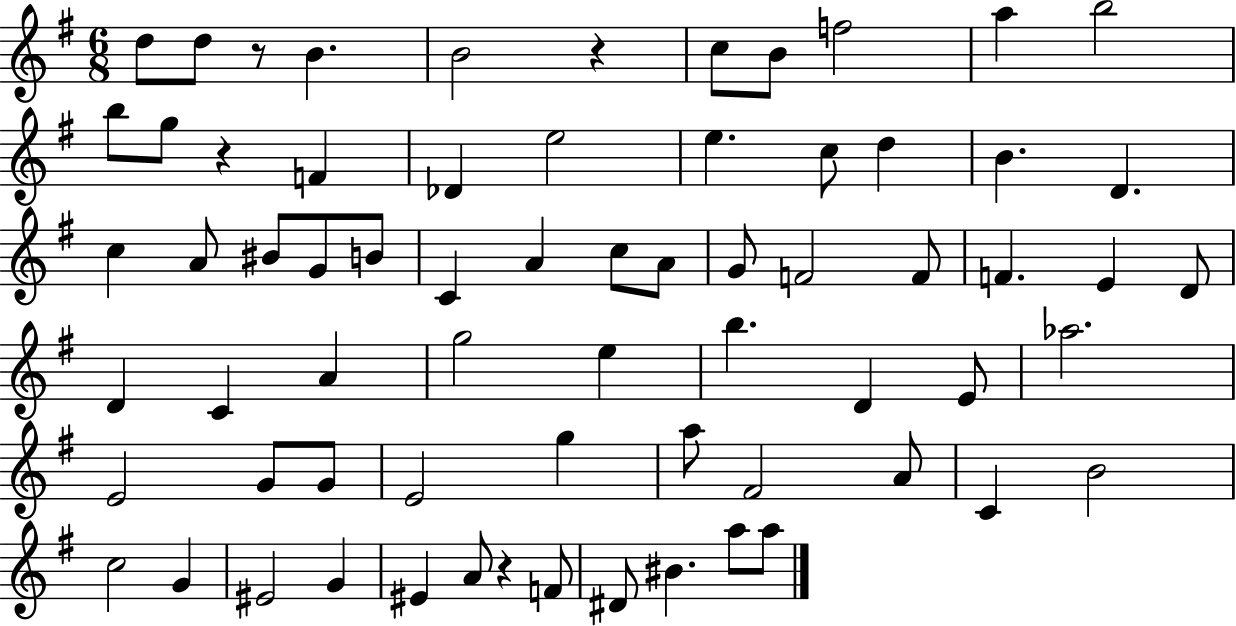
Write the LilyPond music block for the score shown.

{
  \clef treble
  \numericTimeSignature
  \time 6/8
  \key g \major
  d''8 d''8 r8 b'4. | b'2 r4 | c''8 b'8 f''2 | a''4 b''2 | \break b''8 g''8 r4 f'4 | des'4 e''2 | e''4. c''8 d''4 | b'4. d'4. | \break c''4 a'8 bis'8 g'8 b'8 | c'4 a'4 c''8 a'8 | g'8 f'2 f'8 | f'4. e'4 d'8 | \break d'4 c'4 a'4 | g''2 e''4 | b''4. d'4 e'8 | aes''2. | \break e'2 g'8 g'8 | e'2 g''4 | a''8 fis'2 a'8 | c'4 b'2 | \break c''2 g'4 | eis'2 g'4 | eis'4 a'8 r4 f'8 | dis'8 bis'4. a''8 a''8 | \break \bar "|."
}